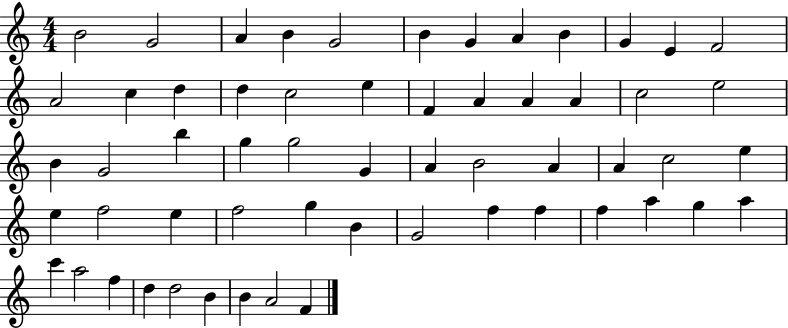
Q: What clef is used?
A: treble